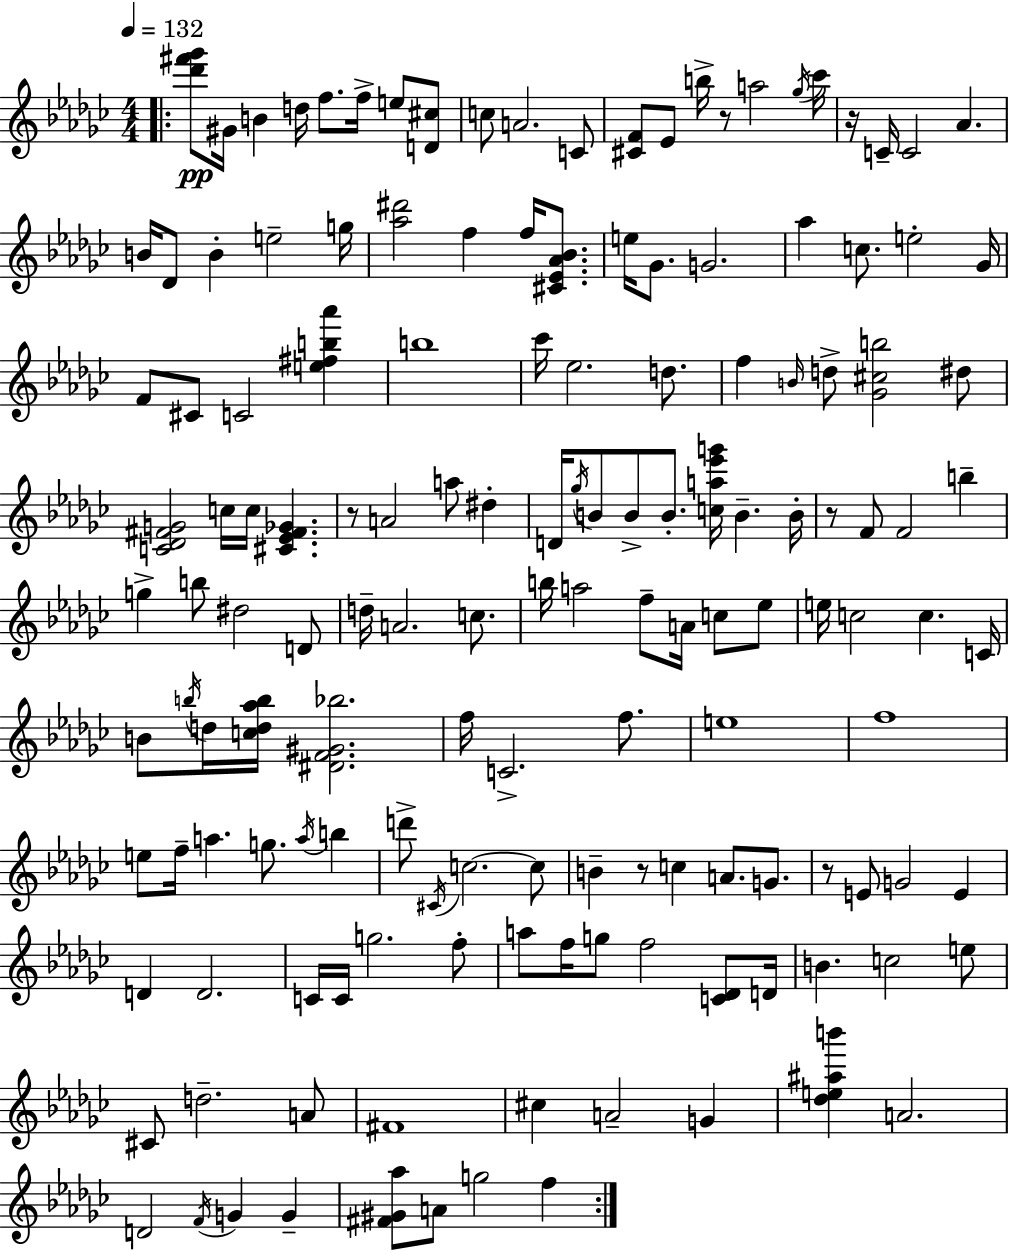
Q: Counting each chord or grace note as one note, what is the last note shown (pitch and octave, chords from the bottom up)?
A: F5